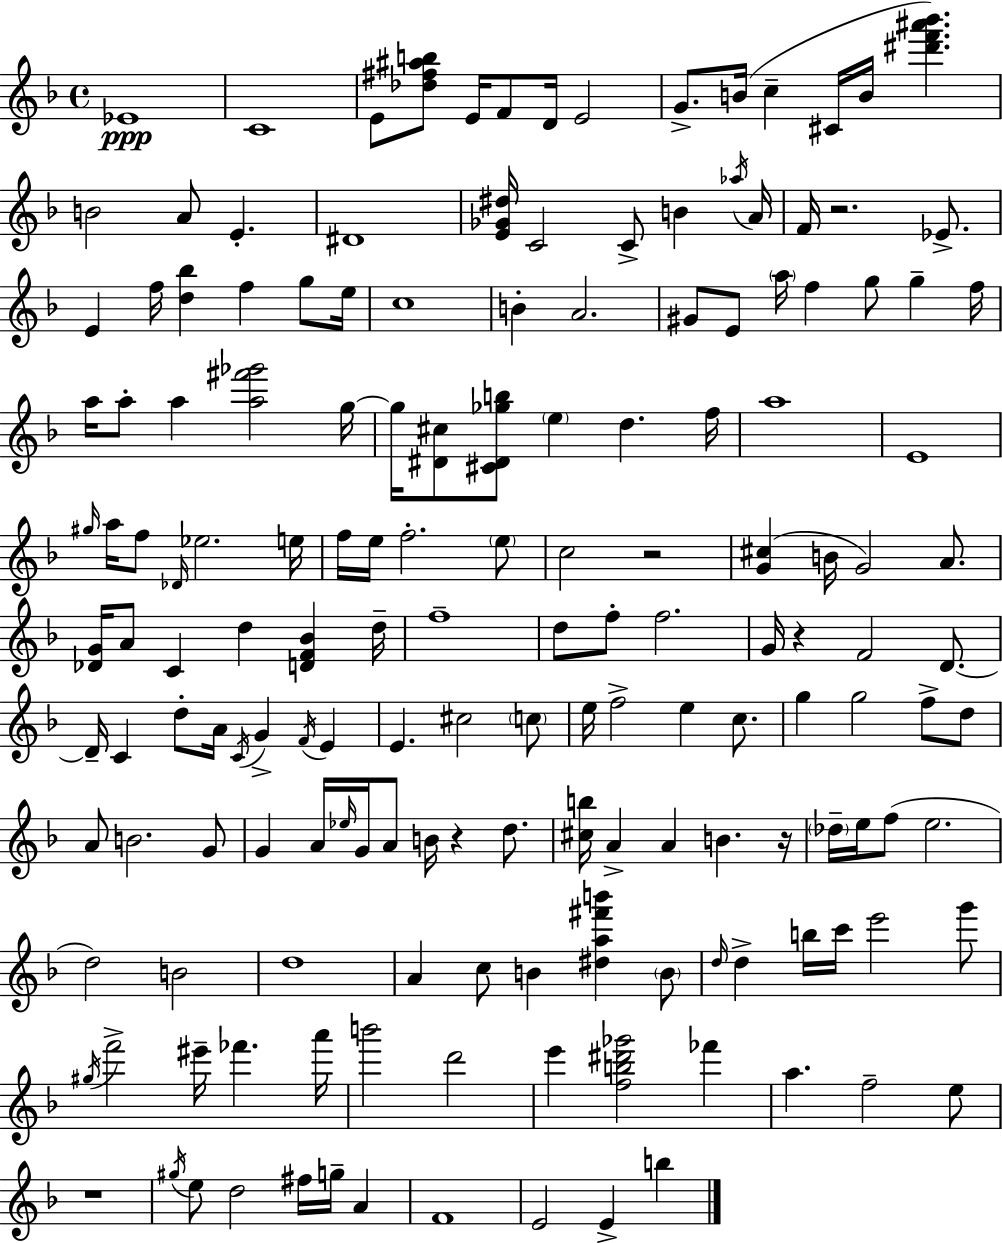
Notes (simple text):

Eb4/w C4/w E4/e [Db5,F#5,A#5,B5]/e E4/s F4/e D4/s E4/h G4/e. B4/s C5/q C#4/s B4/s [D#6,F6,A#6,Bb6]/q. B4/h A4/e E4/q. D#4/w [E4,Gb4,D#5]/s C4/h C4/e B4/q {Ab5/s} A4/s F4/s R/h. Eb4/e. E4/q F5/s [D5,Bb5]/q F5/q G5/e E5/s C5/w B4/q A4/h. G#4/e E4/e A5/s F5/q G5/e G5/q F5/s A5/s A5/e A5/q [A5,F#6,Gb6]/h G5/s G5/s [D#4,C#5]/e [C#4,D#4,Gb5,B5]/e E5/q D5/q. F5/s A5/w E4/w {G#5/s} A5/s F5/e {Db4/s} Eb5/h. E5/s F5/s E5/s F5/h. E5/e C5/h R/h [G4,C#5]/q B4/s G4/h A4/e. [Db4,G4]/s A4/e C4/q D5/q [D4,F4,Bb4]/q D5/s F5/w D5/e F5/e F5/h. G4/s R/q F4/h D4/e. D4/s C4/q D5/e A4/s {C4/s} G4/q {F4/s} E4/q E4/q. C#5/h C5/e E5/s F5/h E5/q C5/e. G5/q G5/h F5/e D5/e A4/e B4/h. G4/e G4/q A4/s {Eb5/s} G4/s A4/e B4/s R/q D5/e. [C#5,B5]/s A4/q A4/q B4/q. R/s Db5/s E5/s F5/e E5/h. D5/h B4/h D5/w A4/q C5/e B4/q [D#5,A5,F#6,B6]/q B4/e {D5/s} D5/q B5/s C6/s E6/h G6/e {G#5/s} F6/h E#6/s Fb6/q. A6/s B6/h D6/h E6/q [F5,B5,D#6,Gb6]/h Fb6/q A5/q. F5/h E5/e R/w {G#5/s} E5/e D5/h F#5/s G5/s A4/q F4/w E4/h E4/q B5/q